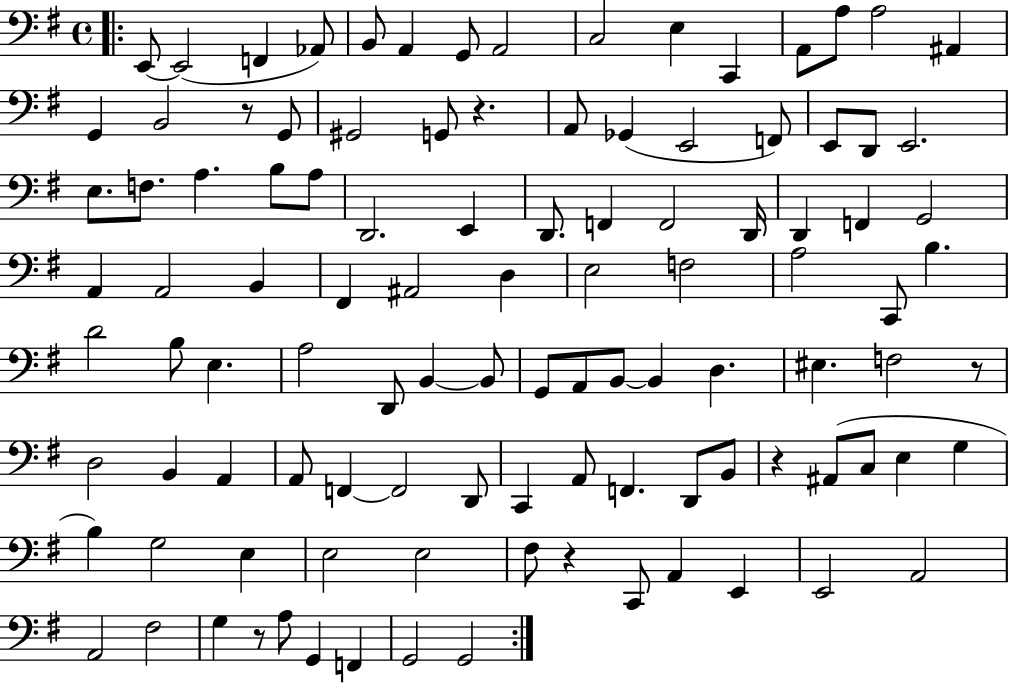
E2/e E2/h F2/q Ab2/e B2/e A2/q G2/e A2/h C3/h E3/q C2/q A2/e A3/e A3/h A#2/q G2/q B2/h R/e G2/e G#2/h G2/e R/q. A2/e Gb2/q E2/h F2/e E2/e D2/e E2/h. E3/e. F3/e. A3/q. B3/e A3/e D2/h. E2/q D2/e. F2/q F2/h D2/s D2/q F2/q G2/h A2/q A2/h B2/q F#2/q A#2/h D3/q E3/h F3/h A3/h C2/e B3/q. D4/h B3/e E3/q. A3/h D2/e B2/q B2/e G2/e A2/e B2/e B2/q D3/q. E#3/q. F3/h R/e D3/h B2/q A2/q A2/e F2/q F2/h D2/e C2/q A2/e F2/q. D2/e B2/e R/q A#2/e C3/e E3/q G3/q B3/q G3/h E3/q E3/h E3/h F#3/e R/q C2/e A2/q E2/q E2/h A2/h A2/h F#3/h G3/q R/e A3/e G2/q F2/q G2/h G2/h